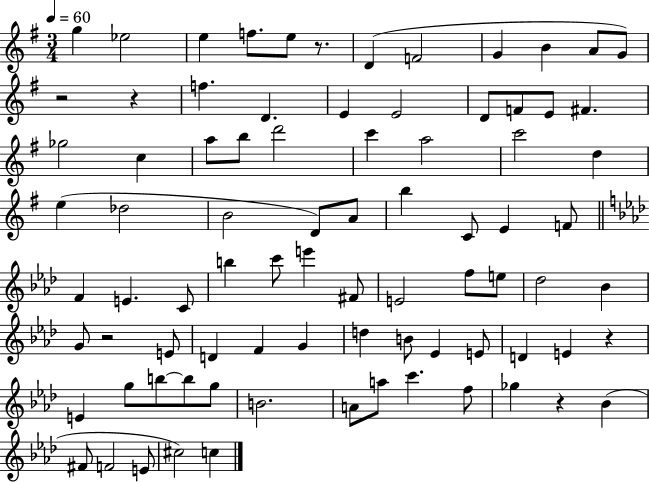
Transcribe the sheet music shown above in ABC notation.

X:1
T:
M:3/4
L:1/8
Q:1/4=60
K:G
g2 _e4 | e2 =f3/2 e z3/2 | (D2 =F4 | G2 B2 A G) |
z4 z2 | =f3 D3 | E2 E4 | D =F E ^F3 |
_g4 c2 | a b d'4 | c'2 a4 | c'4 d2 |
(e2 _d4 | B4 D) A | b2 C E2 =F ||
K:Fm
F2 =E3 C | =b2 c' =e'2 ^F | =E4 f =e | d4 B2 |
G z4 =E | =D2 F2 G2 | =d2 =B E2 =E | =D2 =E2 z2 |
=E2 g =b- =b g | =B6 | =A =a c'3 f | _g2 z2 (B2 |
^F =F4 =E | ^c4) =c2 |]